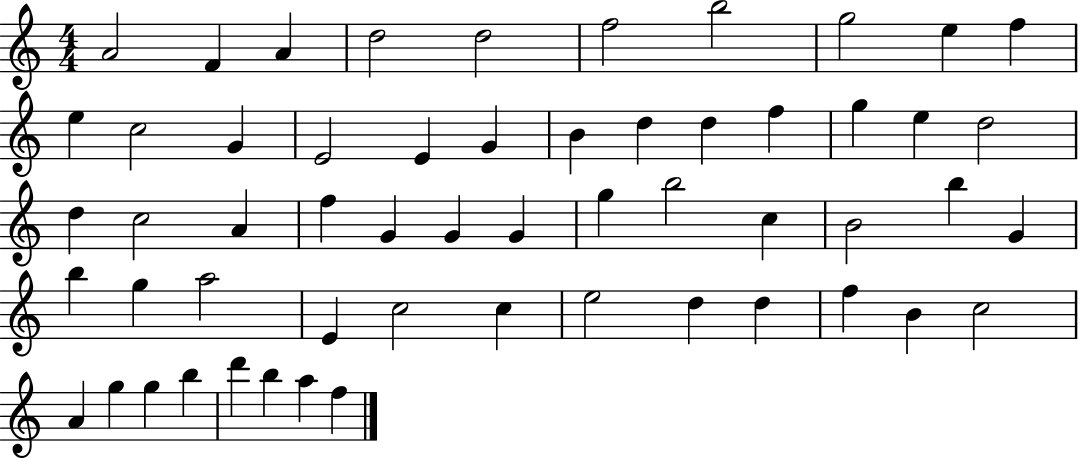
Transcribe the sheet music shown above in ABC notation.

X:1
T:
M:4/4
L:1/8
K:C
A4 F2 A2 | d4 d4 | f4 b4 | g4 e2 f2 |
e2 c4 G2 | E4 E2 G2 | B2 d2 d2 f2 | g2 e2 d4 |
d2 c4 A2 | f2 G2 G2 G2 | g2 b4 c2 | B4 b2 G2 |
b2 g2 a4 | E2 c4 c2 | e4 d2 d2 | f2 B2 c4 |
A2 g2 g2 b2 | d'2 b2 a2 f2 |]